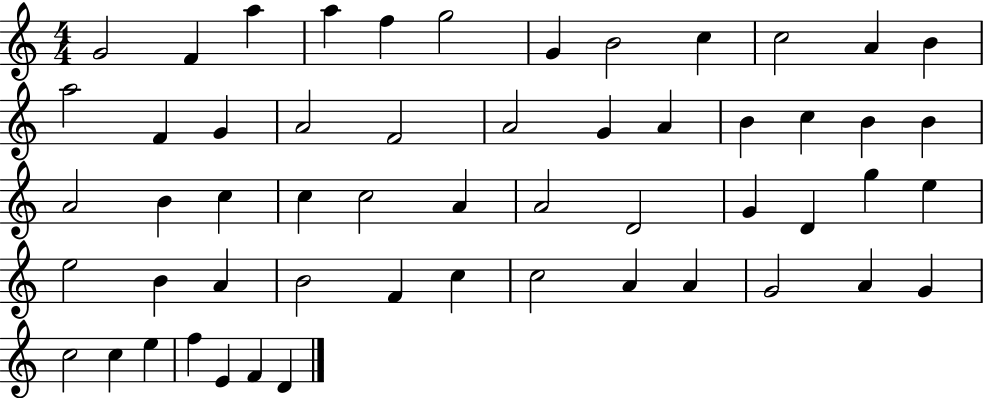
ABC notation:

X:1
T:
M:4/4
L:1/8
K:C
G4 F2 a2 | a2 f2 g4 | G2 B4 c2 | c4 A2 B2 |
a4 F2 G2 | A4 F4 | A4 G2 A2 | B2 c2 B2 B2 |
A4 B2 c2 | c2 c4 A2 | A4 D4 | G2 D2 g2 e2 |
e4 B2 A2 | B4 F2 c2 | c4 A2 A2 | G4 A2 G2 |
c4 c2 e2 | f2 E2 F2 D2 |]